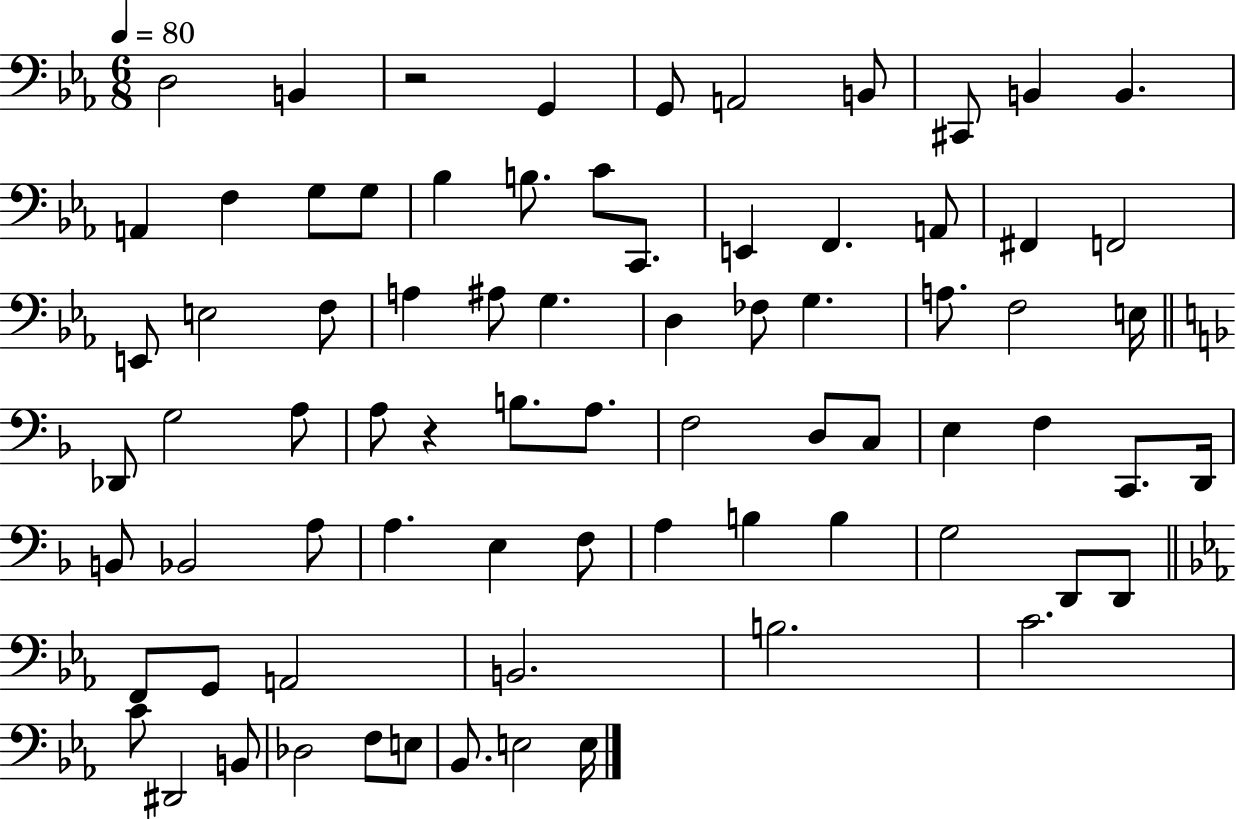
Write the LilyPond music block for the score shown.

{
  \clef bass
  \numericTimeSignature
  \time 6/8
  \key ees \major
  \tempo 4 = 80
  d2 b,4 | r2 g,4 | g,8 a,2 b,8 | cis,8 b,4 b,4. | \break a,4 f4 g8 g8 | bes4 b8. c'8 c,8. | e,4 f,4. a,8 | fis,4 f,2 | \break e,8 e2 f8 | a4 ais8 g4. | d4 fes8 g4. | a8. f2 e16 | \break \bar "||" \break \key d \minor des,8 g2 a8 | a8 r4 b8. a8. | f2 d8 c8 | e4 f4 c,8. d,16 | \break b,8 bes,2 a8 | a4. e4 f8 | a4 b4 b4 | g2 d,8 d,8 | \break \bar "||" \break \key c \minor f,8 g,8 a,2 | b,2. | b2. | c'2. | \break c'8 dis,2 b,8 | des2 f8 e8 | bes,8. e2 e16 | \bar "|."
}